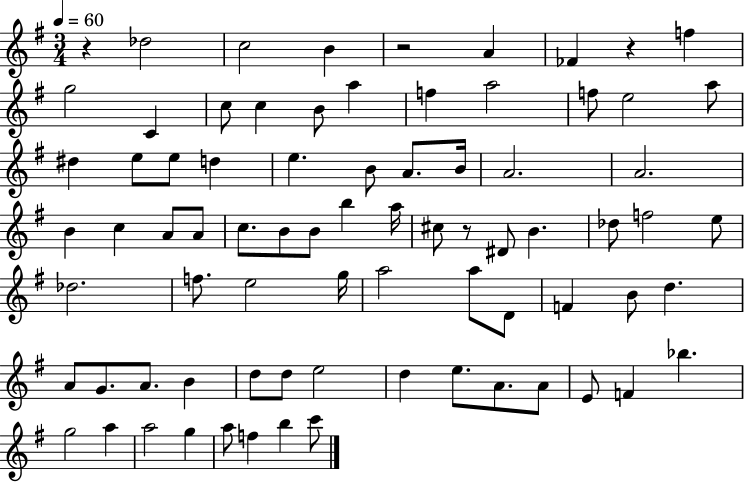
{
  \clef treble
  \numericTimeSignature
  \time 3/4
  \key g \major
  \tempo 4 = 60
  r4 des''2 | c''2 b'4 | r2 a'4 | fes'4 r4 f''4 | \break g''2 c'4 | c''8 c''4 b'8 a''4 | f''4 a''2 | f''8 e''2 a''8 | \break dis''4 e''8 e''8 d''4 | e''4. b'8 a'8. b'16 | a'2. | a'2. | \break b'4 c''4 a'8 a'8 | c''8. b'8 b'8 b''4 a''16 | cis''8 r8 dis'8 b'4. | des''8 f''2 e''8 | \break des''2. | f''8. e''2 g''16 | a''2 a''8 d'8 | f'4 b'8 d''4. | \break a'8 g'8. a'8. b'4 | d''8 d''8 e''2 | d''4 e''8. a'8. a'8 | e'8 f'4 bes''4. | \break g''2 a''4 | a''2 g''4 | a''8 f''4 b''4 c'''8 | \bar "|."
}